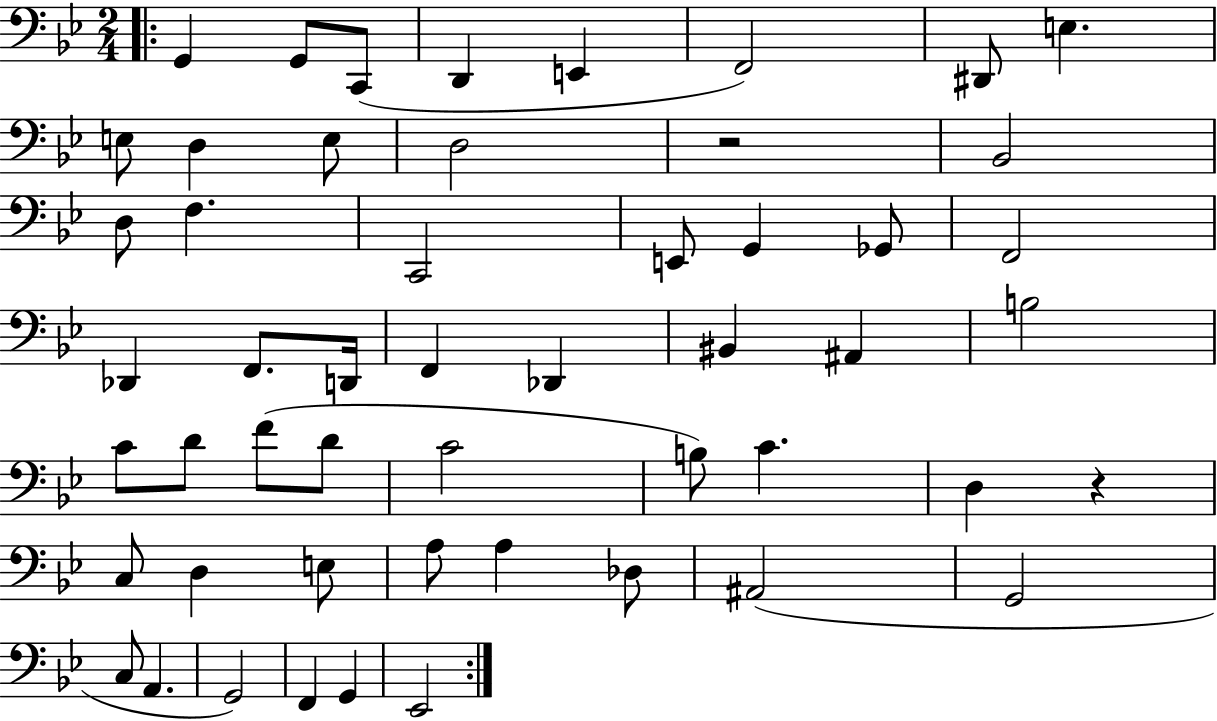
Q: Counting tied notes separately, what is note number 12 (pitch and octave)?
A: D3